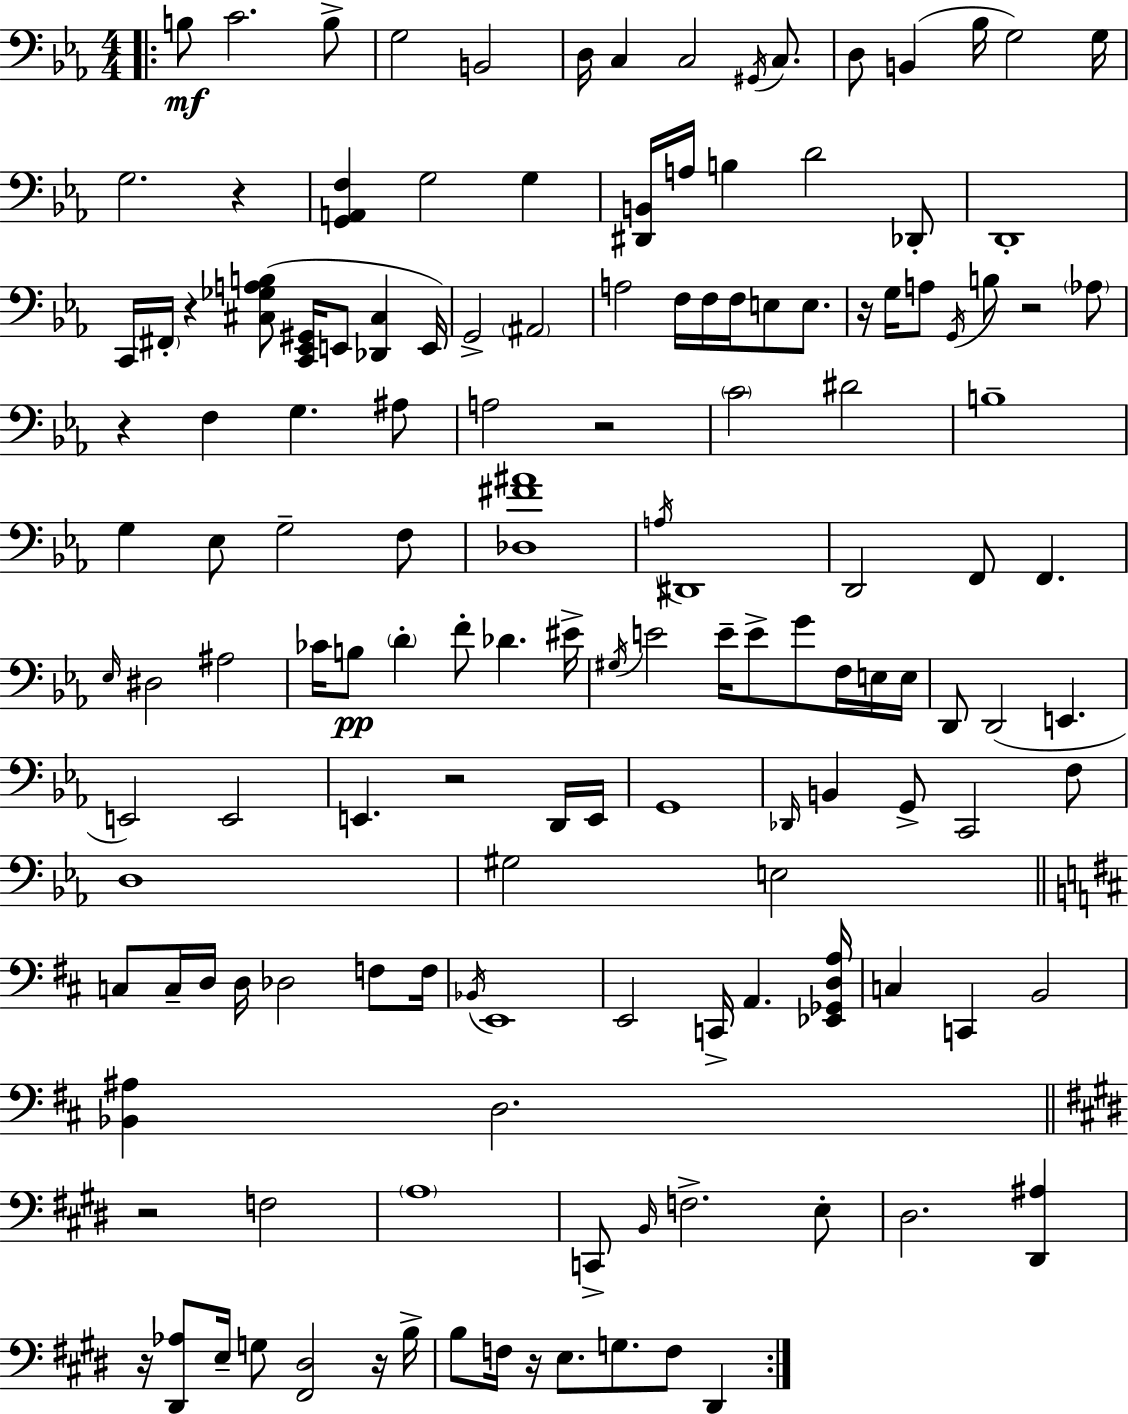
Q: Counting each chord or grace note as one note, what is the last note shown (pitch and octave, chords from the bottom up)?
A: D#2